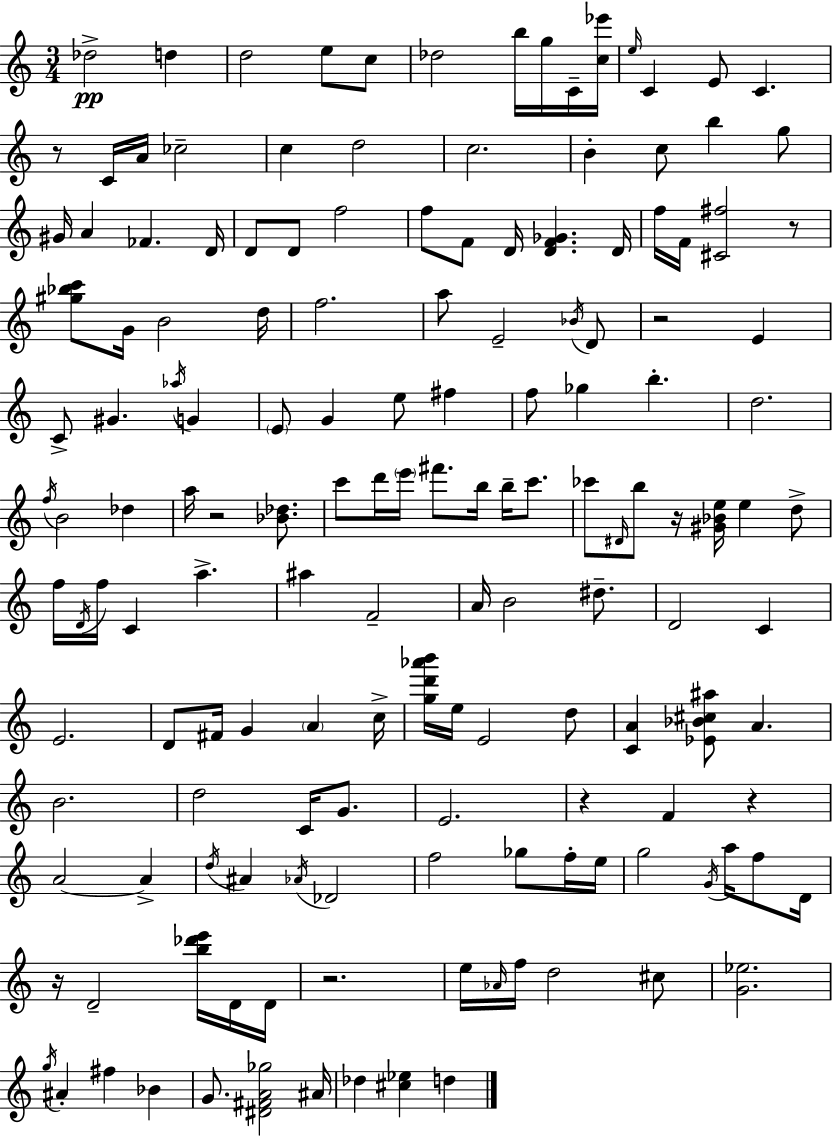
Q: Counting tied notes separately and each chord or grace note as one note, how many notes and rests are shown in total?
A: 154